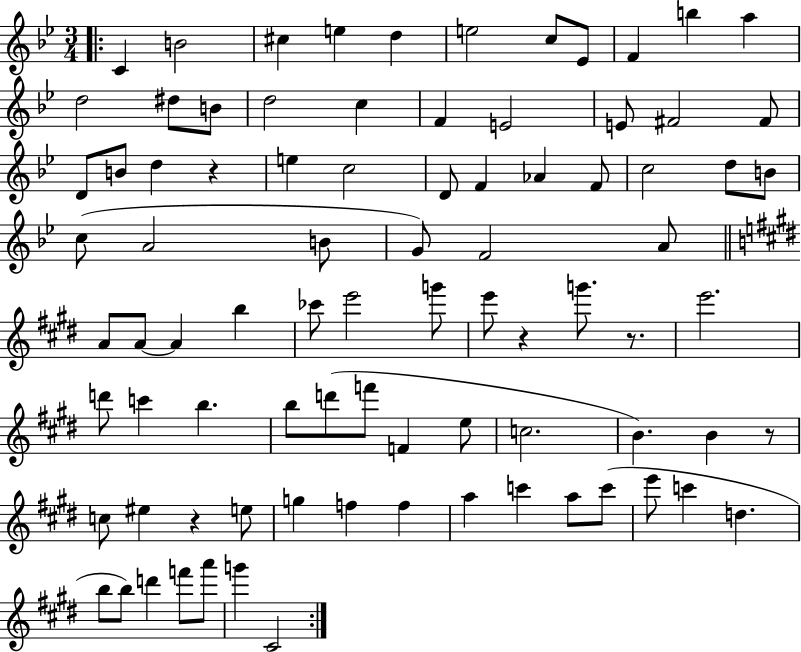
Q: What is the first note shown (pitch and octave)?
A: C4